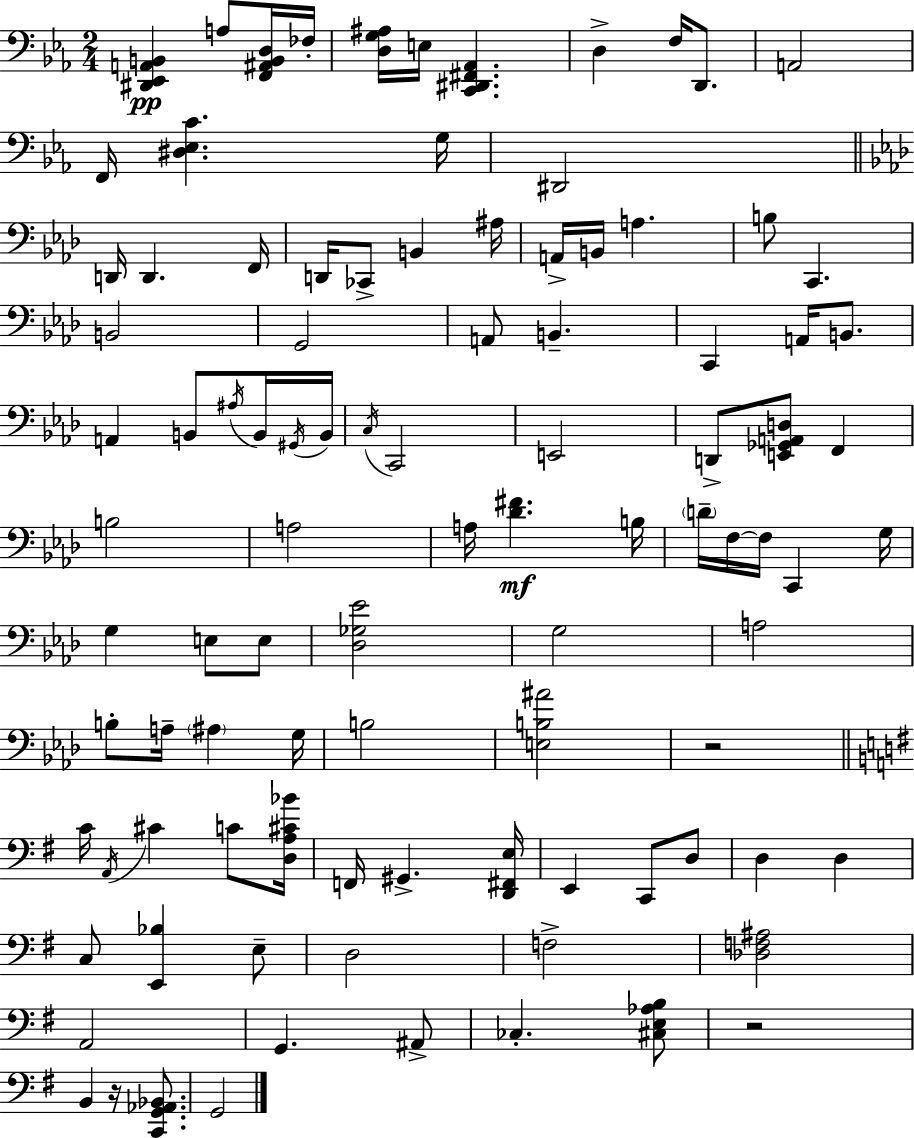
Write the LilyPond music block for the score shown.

{
  \clef bass
  \numericTimeSignature
  \time 2/4
  \key c \minor
  <dis, ees, a, b,>4\pp a8 <f, ais, b, d>16 fes16-. | <d g ais>16 e16 <c, dis, fis, aes,>4. | d4-> f16 d,8. | a,2 | \break f,16 <dis ees c'>4. g16 | dis,2 | \bar "||" \break \key aes \major d,16 d,4. f,16 | d,16 ces,8-> b,4 ais16 | a,16-> b,16 a4. | b8 c,4. | \break b,2 | g,2 | a,8 b,4.-- | c,4 a,16 b,8. | \break a,4 b,8 \acciaccatura { ais16 } b,16 \acciaccatura { gis,16 } b,16 | \acciaccatura { c16 } c,2 | e,2 | d,8-> <e, ges, a, d>8 f,4 | \break b2 | a2 | a16 <des' fis'>4.\mf b16 | \parenthesize d'16-- f16~ f16 c,4 g16 | \break g4 e8 e8 | <des ges ees'>2 | g2 | a2 | \break b8-. a16-- \parenthesize ais4 g16 | b2 | <e b ais'>2 | r2 | \break \bar "||" \break \key g \major c'16 \acciaccatura { a,16 } cis'4 c'8 <d a cis' bes'>16 | f,16 gis,4.-> <d, fis, e>16 | e,4 c,8 d8 | d4 d4 | \break c8 <e, bes>4 e8-- | d2 | f2-> | <des f ais>2 | \break a,2 | g,4. ais,8-> | ces4.-. <cis e aes b>8 | r2 | \break b,4 r16 <c, g, aes, bes,>8. | g,2 | \bar "|."
}